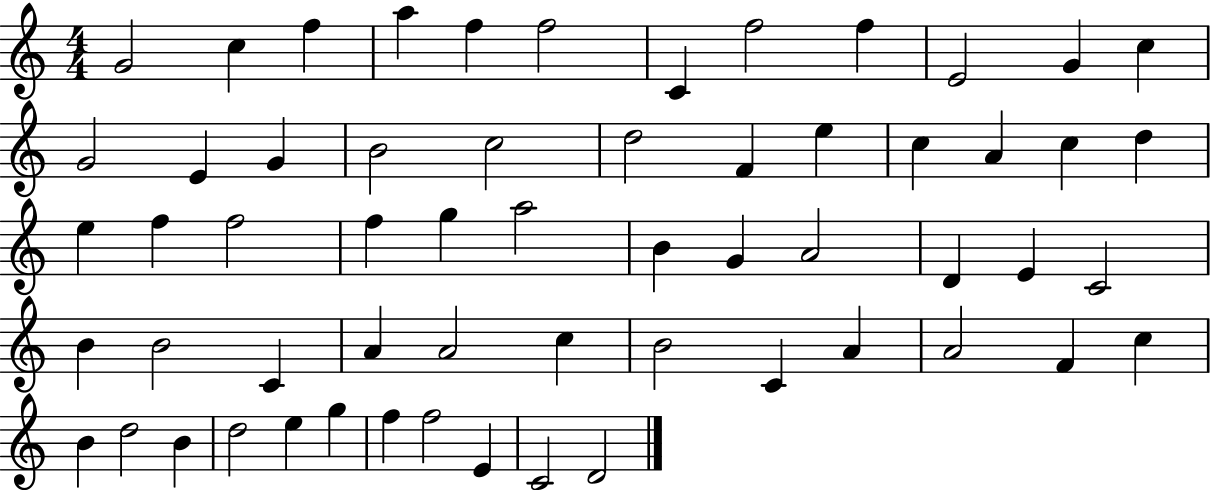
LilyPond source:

{
  \clef treble
  \numericTimeSignature
  \time 4/4
  \key c \major
  g'2 c''4 f''4 | a''4 f''4 f''2 | c'4 f''2 f''4 | e'2 g'4 c''4 | \break g'2 e'4 g'4 | b'2 c''2 | d''2 f'4 e''4 | c''4 a'4 c''4 d''4 | \break e''4 f''4 f''2 | f''4 g''4 a''2 | b'4 g'4 a'2 | d'4 e'4 c'2 | \break b'4 b'2 c'4 | a'4 a'2 c''4 | b'2 c'4 a'4 | a'2 f'4 c''4 | \break b'4 d''2 b'4 | d''2 e''4 g''4 | f''4 f''2 e'4 | c'2 d'2 | \break \bar "|."
}